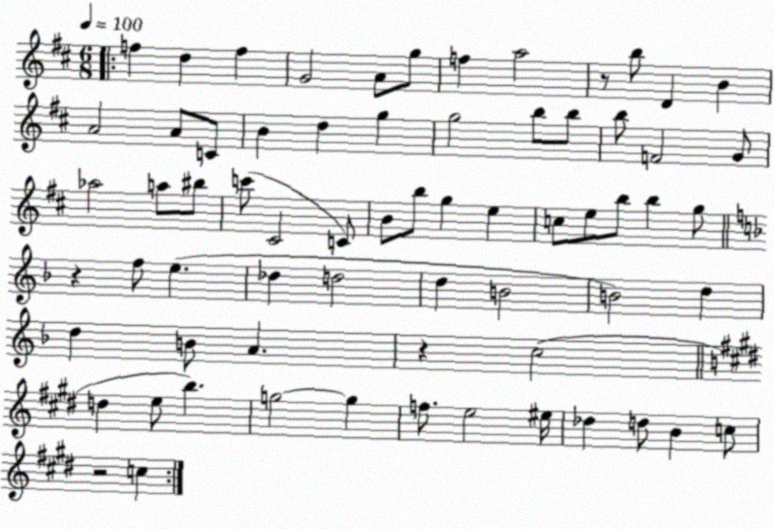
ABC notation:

X:1
T:
M:6/8
L:1/8
Q:1/4=100
K:D
|: =f2 d2 =f2 | G4 A g | =f2 a4 | z b D2 B2 |
A4 A =C | B2 d2 g2 | g4 b b | b =F4 G |
_a4 =a ^b | (=c' ^C4 =C) | B b g2 e2 | =c e b b2 g ||
K:Dm
z2 f (e3 | _d2 =d4 | d2 =B4 | =B4) d2 |
d2 =B A3 | z2 (c4 ||
K:E
=d2 e b3) | =g4- =g2 | =f3/2 e4 ^e/2 | _d2 =d B2 =c |
z4 =c2 :|